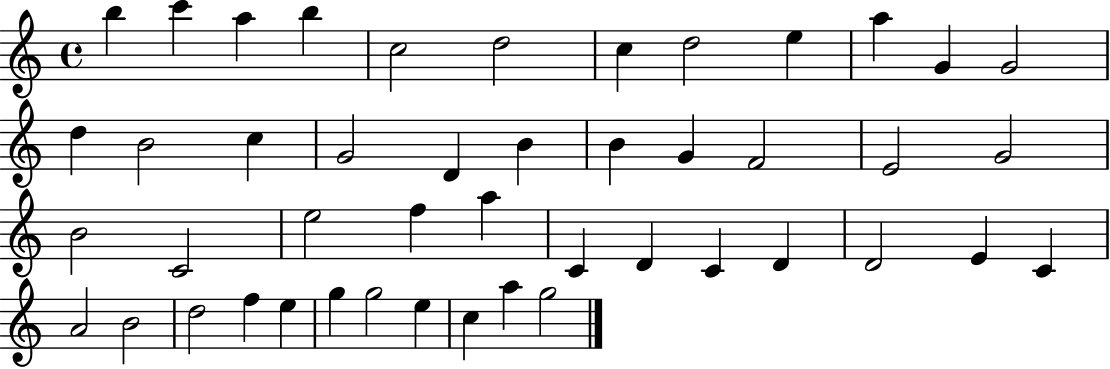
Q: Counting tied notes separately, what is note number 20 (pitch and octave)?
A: G4